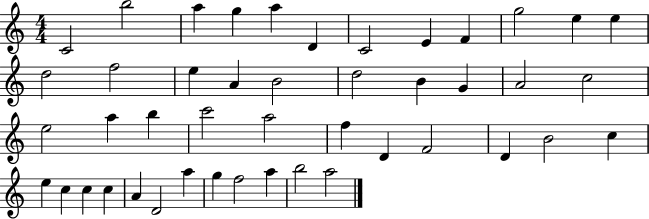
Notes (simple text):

C4/h B5/h A5/q G5/q A5/q D4/q C4/h E4/q F4/q G5/h E5/q E5/q D5/h F5/h E5/q A4/q B4/h D5/h B4/q G4/q A4/h C5/h E5/h A5/q B5/q C6/h A5/h F5/q D4/q F4/h D4/q B4/h C5/q E5/q C5/q C5/q C5/q A4/q D4/h A5/q G5/q F5/h A5/q B5/h A5/h